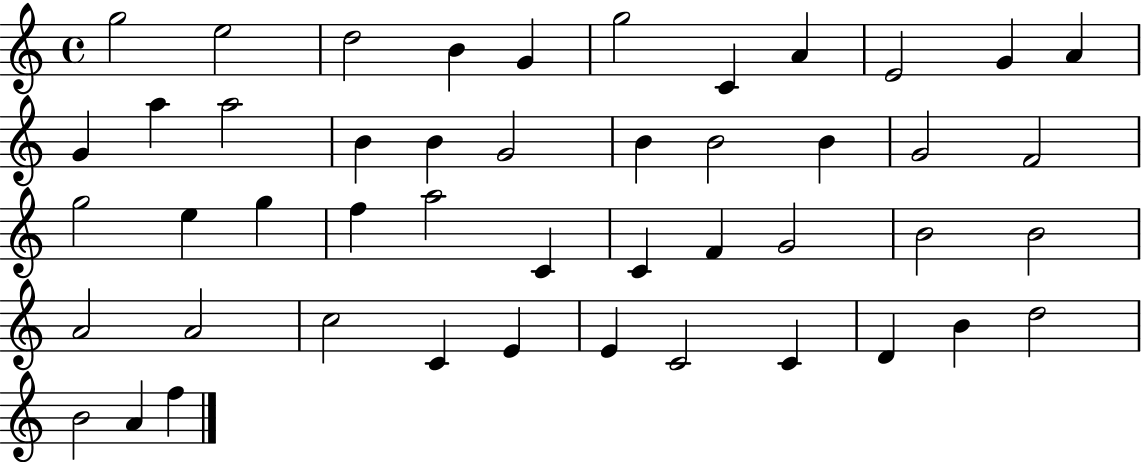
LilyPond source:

{
  \clef treble
  \time 4/4
  \defaultTimeSignature
  \key c \major
  g''2 e''2 | d''2 b'4 g'4 | g''2 c'4 a'4 | e'2 g'4 a'4 | \break g'4 a''4 a''2 | b'4 b'4 g'2 | b'4 b'2 b'4 | g'2 f'2 | \break g''2 e''4 g''4 | f''4 a''2 c'4 | c'4 f'4 g'2 | b'2 b'2 | \break a'2 a'2 | c''2 c'4 e'4 | e'4 c'2 c'4 | d'4 b'4 d''2 | \break b'2 a'4 f''4 | \bar "|."
}